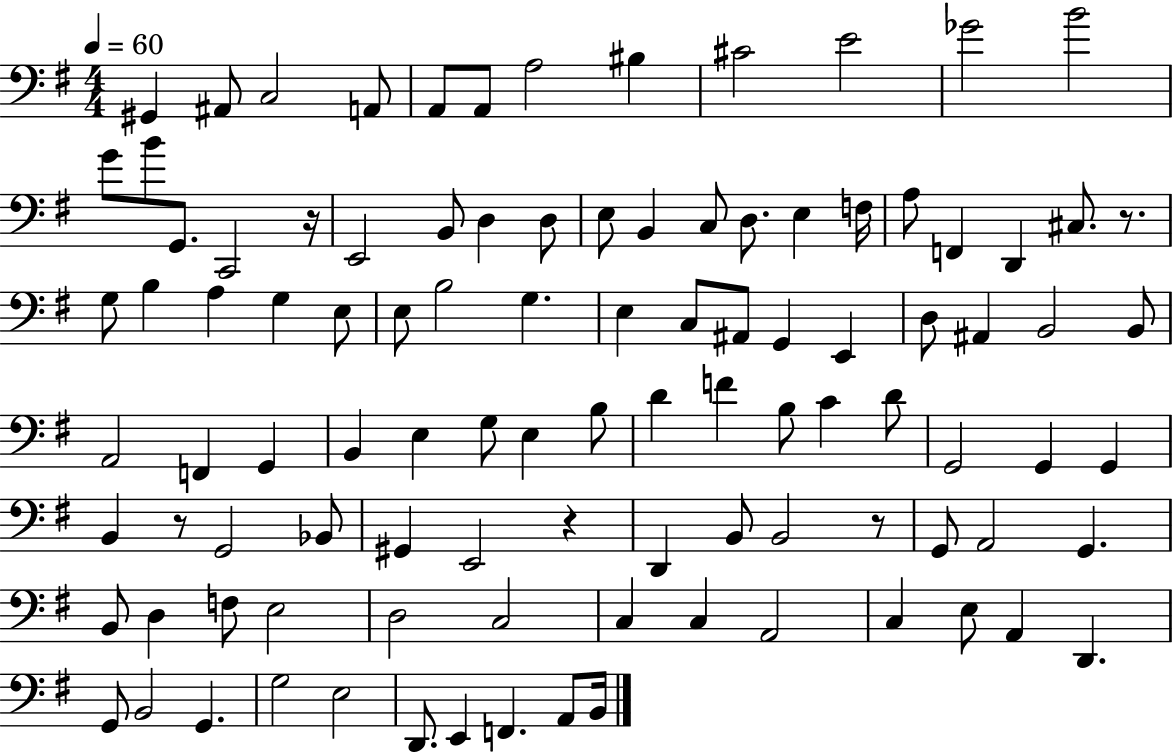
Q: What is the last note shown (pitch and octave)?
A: B2